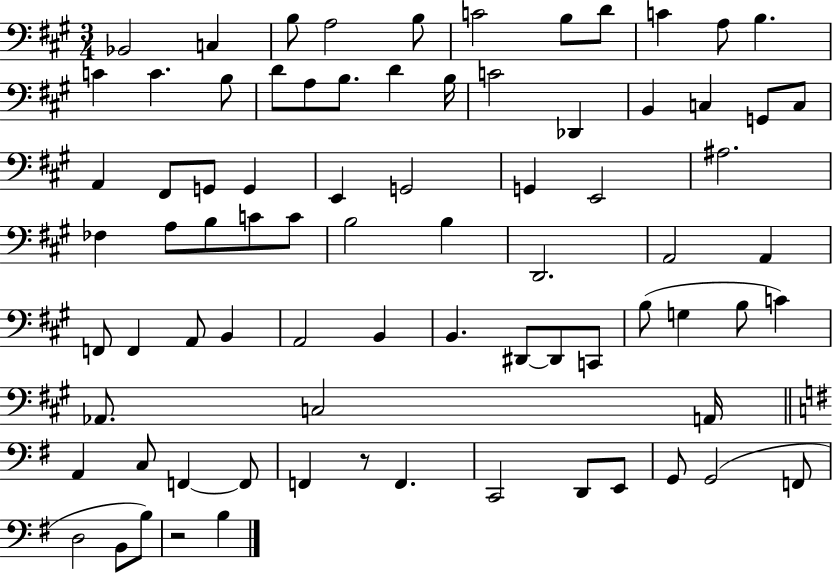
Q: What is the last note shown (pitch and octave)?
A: B3